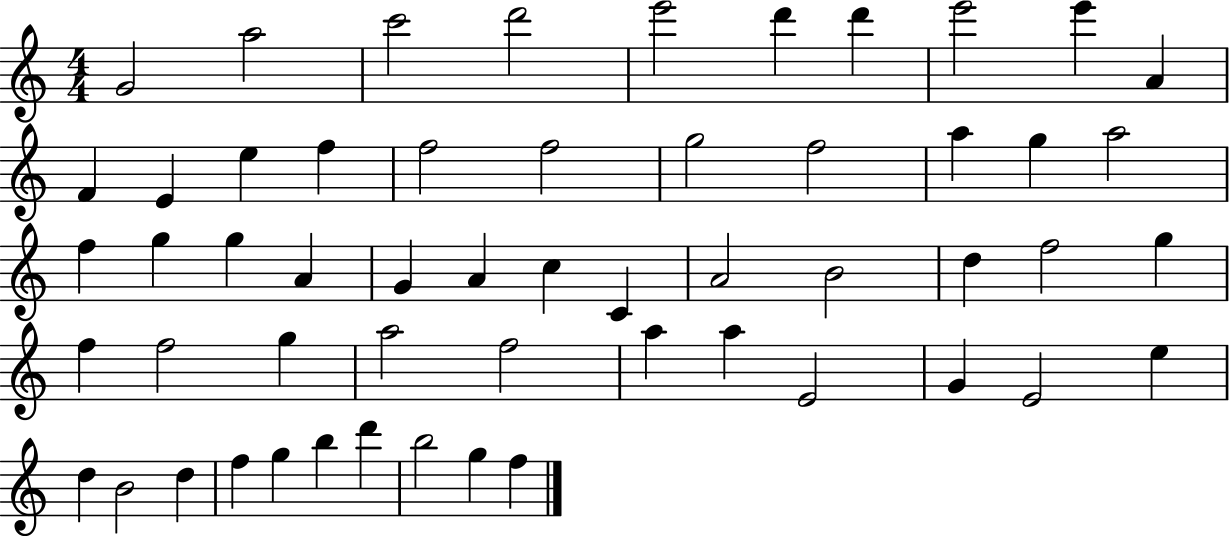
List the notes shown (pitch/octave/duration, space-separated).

G4/h A5/h C6/h D6/h E6/h D6/q D6/q E6/h E6/q A4/q F4/q E4/q E5/q F5/q F5/h F5/h G5/h F5/h A5/q G5/q A5/h F5/q G5/q G5/q A4/q G4/q A4/q C5/q C4/q A4/h B4/h D5/q F5/h G5/q F5/q F5/h G5/q A5/h F5/h A5/q A5/q E4/h G4/q E4/h E5/q D5/q B4/h D5/q F5/q G5/q B5/q D6/q B5/h G5/q F5/q